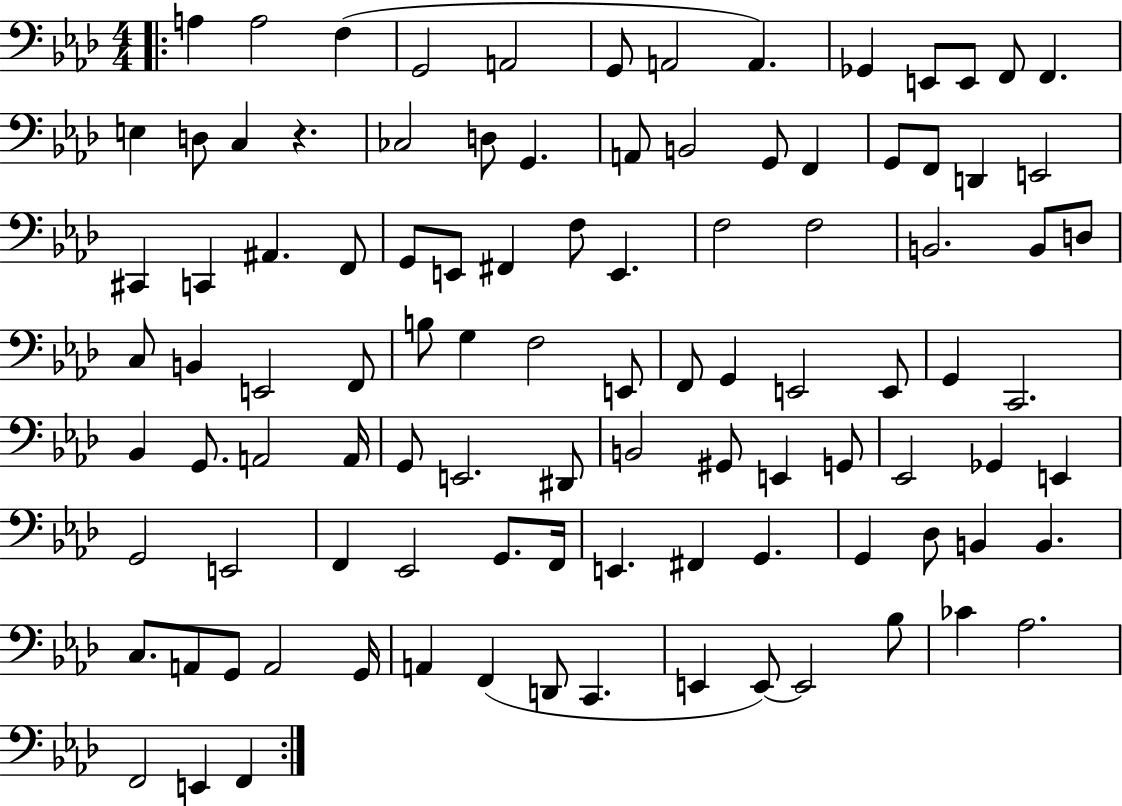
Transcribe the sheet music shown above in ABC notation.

X:1
T:
M:4/4
L:1/8
K:Ab clef=bass
|: =A,2 =A,4 (F,2 | G,,4 =A,,4 | G,, =A,,4 =A,,3) | _G,,2 =E,, =E,, F,, F,,3 |
=E,2 =D, C,2 z3 | _C,4 =D, G,,3 | =A,, =B,,4 G,, F,,2 | G,, F,, =D,,2 =E,,4 |
^C,,2 =C,,2 ^A,,3 F,, | G,, =E,, ^F,,2 =F, =E,,3 | F,4 F,4 | =B,,6 =B,, =D, |
C, =B,,2 =E,,4 F,, | =B, G,2 F,4 =E,, | F,, G,,2 =E,,4 =E,, | G,,2 C,,6 |
B,,2 G,,3/2 =A,,4 =A,,/2 | G,, =E,,6 ^D,, | =B,,4 ^G,, =E,,2 =G,, | E,,4 _G,,2 =E,,2 |
G,,4 =E,,4 | F,,2 E,,4 G,,3/2 F,,/2 | =E,,3 ^F,,2 G,,3 | G,,2 D, =B,,2 =B,,3 |
C,3/2 =A,, G,, =A,,4 G,,/2 | =A,,2 (F,,2 =D,, C,,3 | =E,,2 =E,,-) =E,,4 B, | _C2 A,6 |
F,,4 =E,,2 F,,2 :|